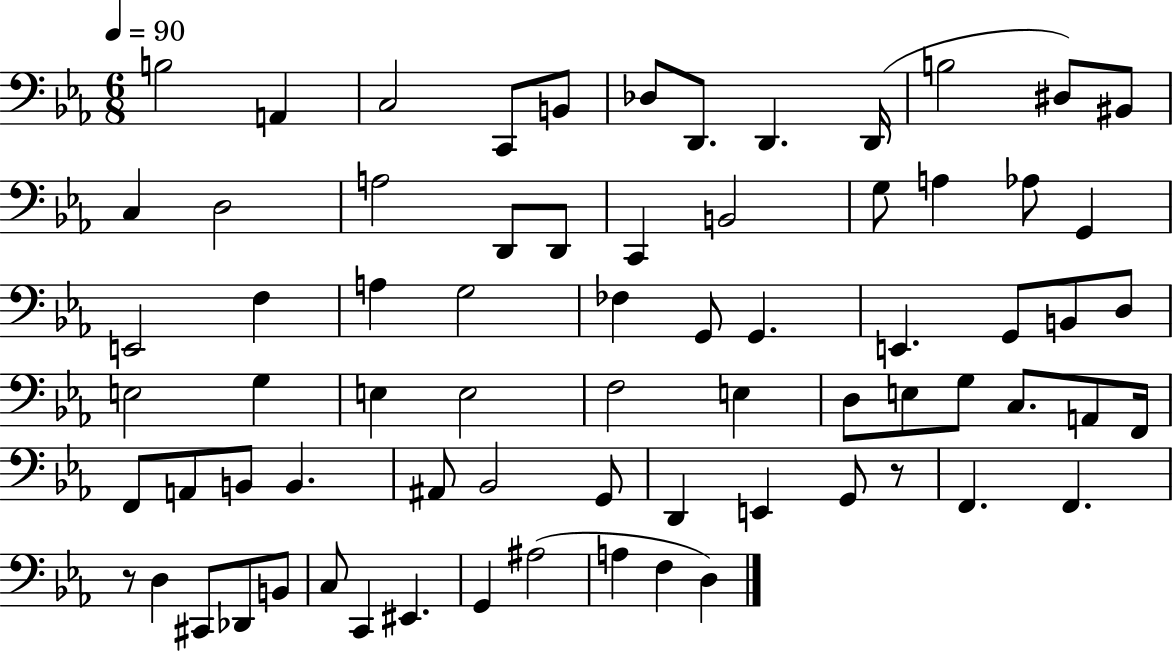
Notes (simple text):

B3/h A2/q C3/h C2/e B2/e Db3/e D2/e. D2/q. D2/s B3/h D#3/e B#2/e C3/q D3/h A3/h D2/e D2/e C2/q B2/h G3/e A3/q Ab3/e G2/q E2/h F3/q A3/q G3/h Fb3/q G2/e G2/q. E2/q. G2/e B2/e D3/e E3/h G3/q E3/q E3/h F3/h E3/q D3/e E3/e G3/e C3/e. A2/e F2/s F2/e A2/e B2/e B2/q. A#2/e Bb2/h G2/e D2/q E2/q G2/e R/e F2/q. F2/q. R/e D3/q C#2/e Db2/e B2/e C3/e C2/q E#2/q. G2/q A#3/h A3/q F3/q D3/q